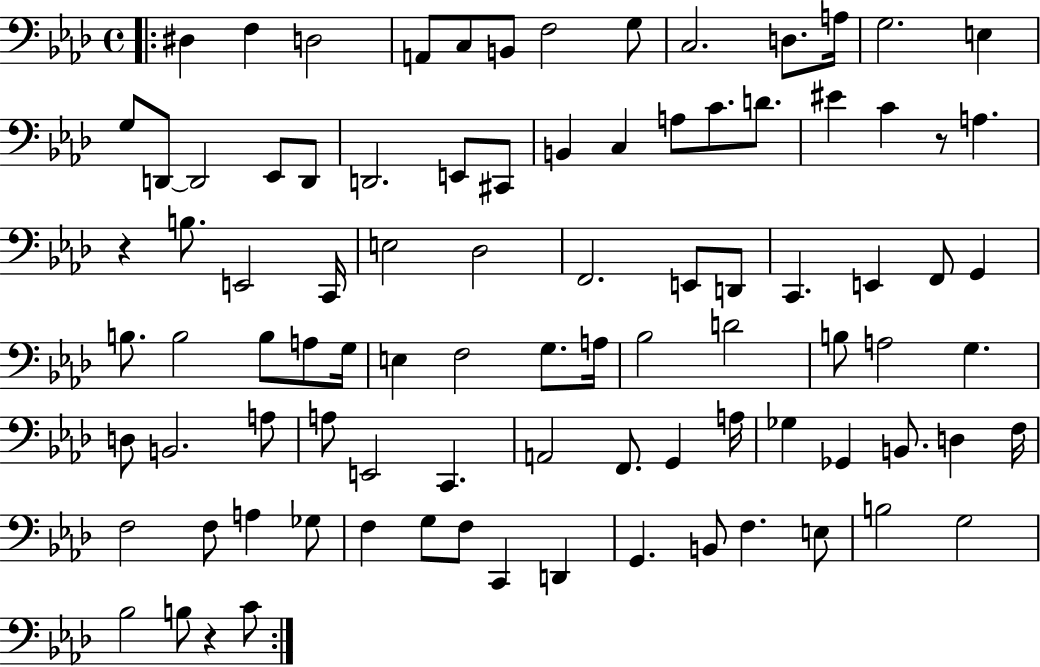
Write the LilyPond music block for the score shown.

{
  \clef bass
  \time 4/4
  \defaultTimeSignature
  \key aes \major
  \repeat volta 2 { \bar ".|:" dis4 f4 d2 | a,8 c8 b,8 f2 g8 | c2. d8. a16 | g2. e4 | \break g8 d,8~ d,2 ees,8 d,8 | d,2. e,8 cis,8 | b,4 c4 a8 c'8. d'8. | eis'4 c'4 r8 a4. | \break r4 b8. e,2 c,16 | e2 des2 | f,2. e,8 d,8 | c,4. e,4 f,8 g,4 | \break b8. b2 b8 a8 g16 | e4 f2 g8. a16 | bes2 d'2 | b8 a2 g4. | \break d8 b,2. a8 | a8 e,2 c,4. | a,2 f,8. g,4 a16 | ges4 ges,4 b,8. d4 f16 | \break f2 f8 a4 ges8 | f4 g8 f8 c,4 d,4 | g,4. b,8 f4. e8 | b2 g2 | \break bes2 b8 r4 c'8 | }
}